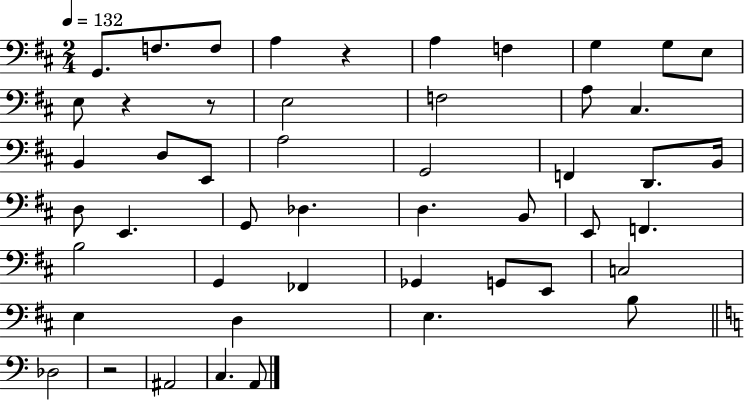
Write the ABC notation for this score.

X:1
T:
M:2/4
L:1/8
Q:1/4=132
K:D clef=bass
G,,3/2 =F,3/2 =F, | A,2 z2 | A,2 =F,2 | G,2 G, E, |
E, z2 z | E,4 | =F,4 | A, C,3 |
B,,2 D, E,, | A,4 | G,,4 | =F,,2 D,,3/2 B,,/2 |
D, E,,3 | G,, _D,3 | D,3 B,, | E,, =F,,3 |
B,4 | G,,2 _F,,2 | _G,,2 =G,, E,, | =C,4 |
E,2 D,2 | E,3 B, ||
K:Am clef=bass
_D,4 | z4 | ^A,,4 | C,3 A,, |]